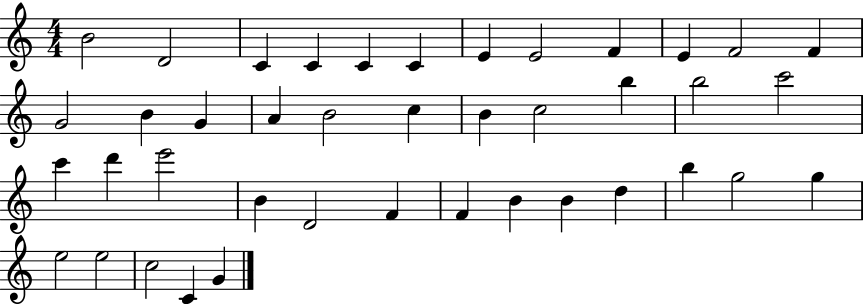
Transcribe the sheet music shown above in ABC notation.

X:1
T:
M:4/4
L:1/8
K:C
B4 D4 | C2 C2 C2 C2 | E2 E4 F2 | E2 F4 F2 |
G4 B2 G2 | A2 B4 c2 | B2 c4 b2 | b4 c'4 |
c'2 d'2 e'4 | B2 D4 F2 | F2 B2 B2 d2 | b2 g4 g2 |
e4 e4 | c4 C2 G2 |]